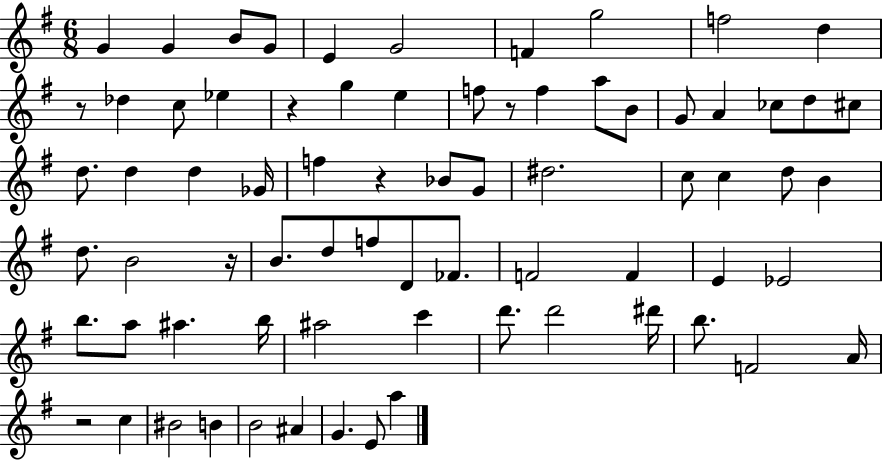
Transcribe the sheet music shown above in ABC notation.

X:1
T:
M:6/8
L:1/8
K:G
G2 G2 B G | E2 G4 | =F2 g4 | =f4 d2 |
z _d2 c _e2 | z2 g2 e2 | =f z =f2 a B | G A2 _c d ^c |
d3/2 d2 d2 _G/2 | =f2 z2 _B G | ^d6 | c c2 d B2 |
d3/2 B4 z/2 | B3/2 d =f D _F3/2 | =F4 =F2 | E2 _E4 |
b3/2 a ^a3 b/2 | ^a4 c'2 | d'3/2 d'4 ^d'/2 | b3/2 =F4 A/2 |
z4 c2 | ^B4 =B2 | B4 ^A2 | G3 E a2 |]